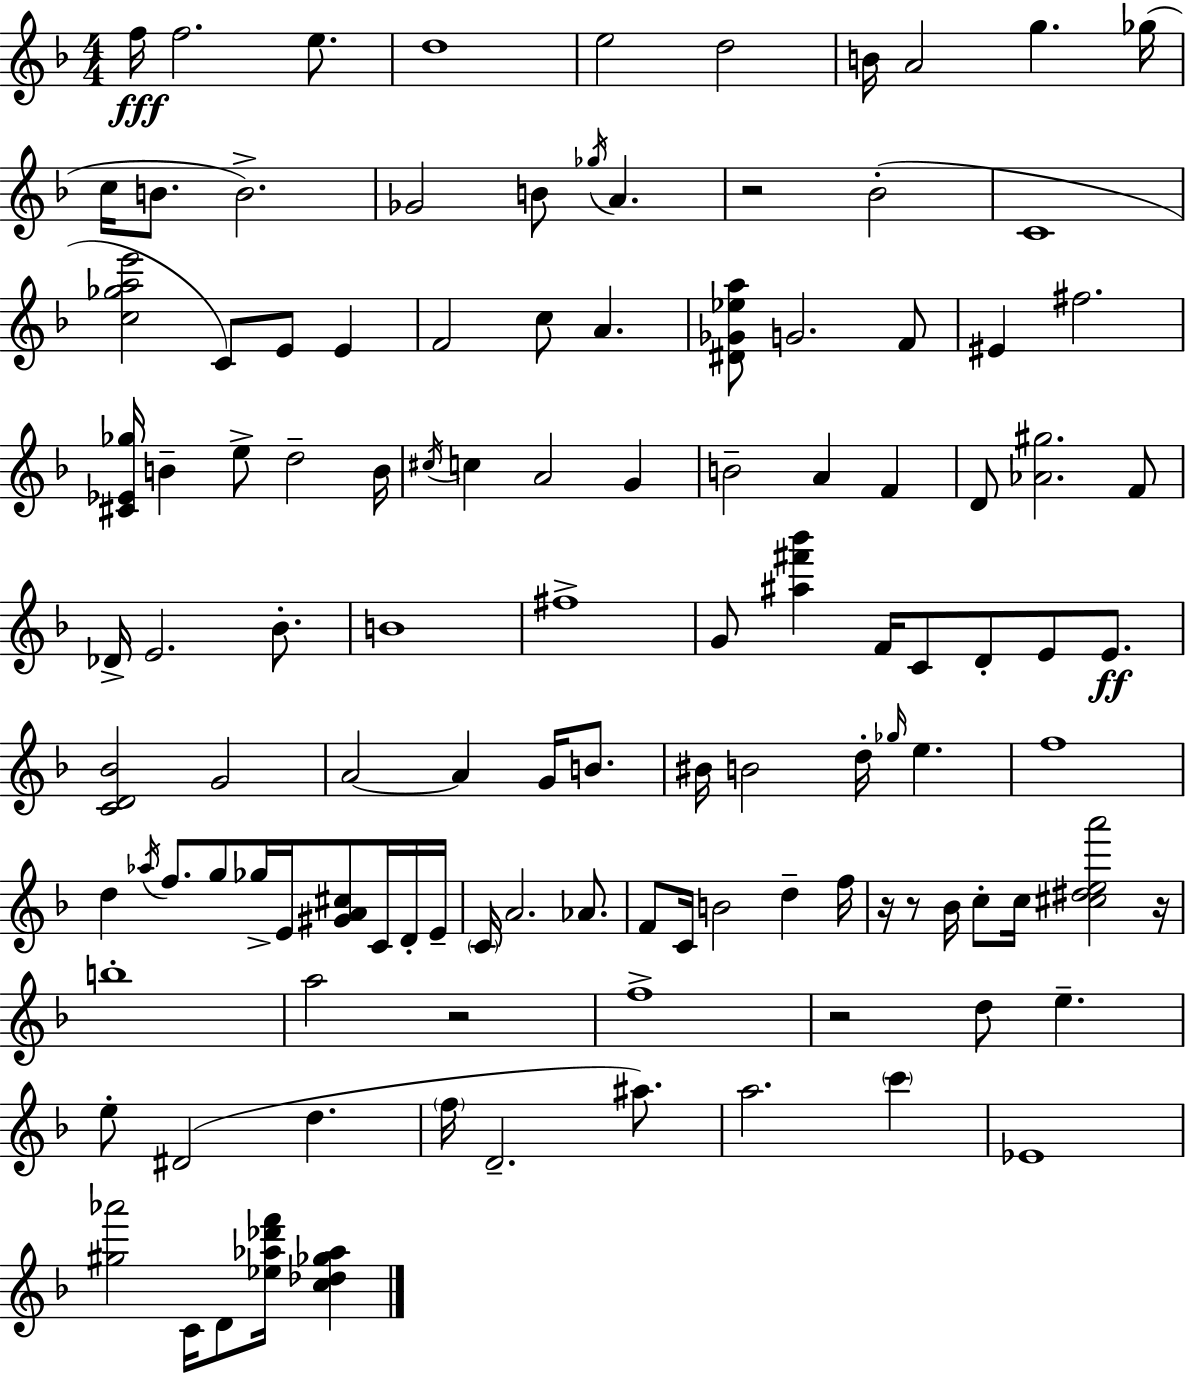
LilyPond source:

{
  \clef treble
  \numericTimeSignature
  \time 4/4
  \key f \major
  f''16\fff f''2. e''8. | d''1 | e''2 d''2 | b'16 a'2 g''4. ges''16( | \break c''16 b'8. b'2.->) | ges'2 b'8 \acciaccatura { ges''16 } a'4. | r2 bes'2-.( | c'1 | \break <c'' ges'' a'' e'''>2 c'8) e'8 e'4 | f'2 c''8 a'4. | <dis' ges' ees'' a''>8 g'2. f'8 | eis'4 fis''2. | \break <cis' ees' ges''>16 b'4-- e''8-> d''2-- b'16 | \acciaccatura { cis''16 } c''4 a'2 g'4 | b'2-- a'4 f'4 | d'8 <aes' gis''>2. f'8 | \break des'16-> e'2. bes'8.-. | b'1 | fis''1-> | g'8 <ais'' fis''' bes'''>4 f'16 c'8 d'8-. e'8 e'8.\ff | \break <c' d' bes'>2 g'2 | a'2~ a'4 g'16 b'8. | bis'16 b'2 d''16-. \grace { ges''16 } e''4. | f''1 | \break d''4 \acciaccatura { aes''16 } f''8. g''8 ges''16-> e'16 <gis' a' cis''>8 c'16 d'16-. e'16-- | \parenthesize c'16 a'2. aes'8. | f'8 c'16 b'2 d''4-- f''16 | r16 r8 bes'16 c''8-. c''16 <cis'' dis'' e'' a'''>2 r16 | \break b''1-. | a''2 r2 | f''1-> | r2 d''8 e''4.-- | \break e''8-. dis'2( d''4. | \parenthesize f''16 d'2.-- ais''8.) | a''2. \parenthesize c'''4 | ees'1 | \break <gis'' aes'''>2 c'16 d'8 <ees'' aes'' des''' f'''>16 <c'' des'' ges'' aes''>4 | \bar "|."
}